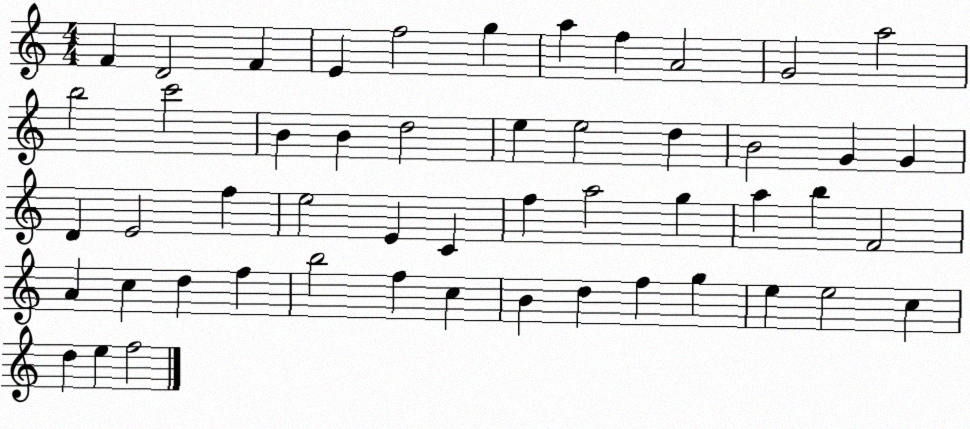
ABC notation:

X:1
T:
M:4/4
L:1/8
K:C
F2 D4 F2 | E2 f4 g2 | a2 f2 A4 | G4 a4 |
b4 c'4 | B2 B2 d4 | e2 e4 d2 | B4 G2 G2 |
D2 E4 f2 | e4 E2 C2 | f2 a4 g2 | a2 b2 F4 |
A2 c2 d2 f2 | b4 f2 c2 | B2 d2 f2 g2 | e2 e4 c2 |
d2 e2 f4 |]